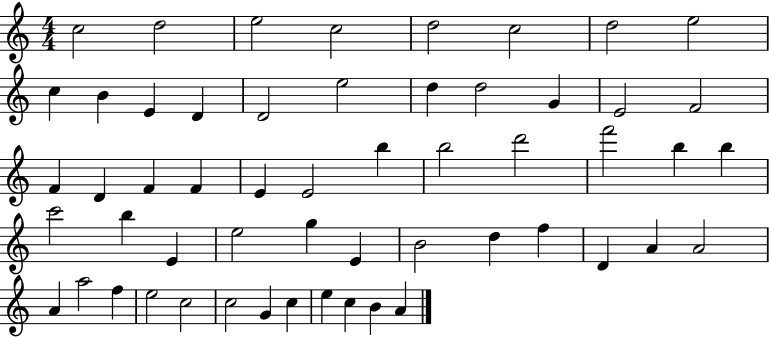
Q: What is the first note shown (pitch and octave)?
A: C5